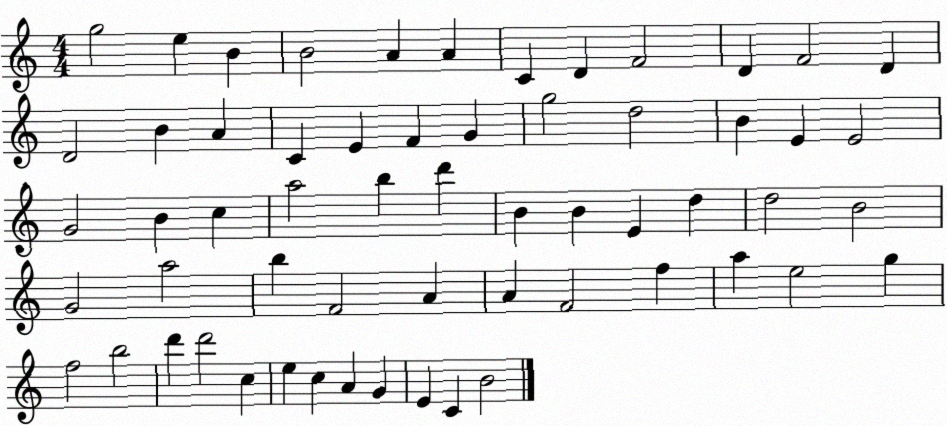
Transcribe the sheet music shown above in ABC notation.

X:1
T:
M:4/4
L:1/8
K:C
g4 e2 B2 | B4 A2 A2 | C2 D2 F4 | D2 F4 D2 |
D4 B2 A2 | C2 E2 F2 G2 | g4 d4 | B2 E2 E4 |
G4 B2 c2 | a4 b2 d'2 | B2 B2 E2 d2 | d4 B4 |
G4 a4 | b2 F4 A2 | A2 F4 f2 | a2 e4 g2 |
f4 b4 | d'2 d'4 c2 | e2 c2 A2 G2 | E2 C2 B4 |]